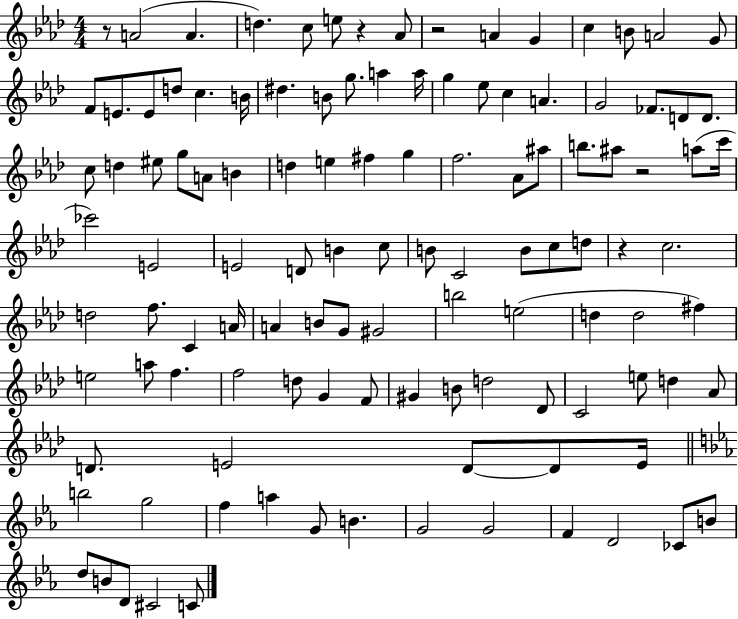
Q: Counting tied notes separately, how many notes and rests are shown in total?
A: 115